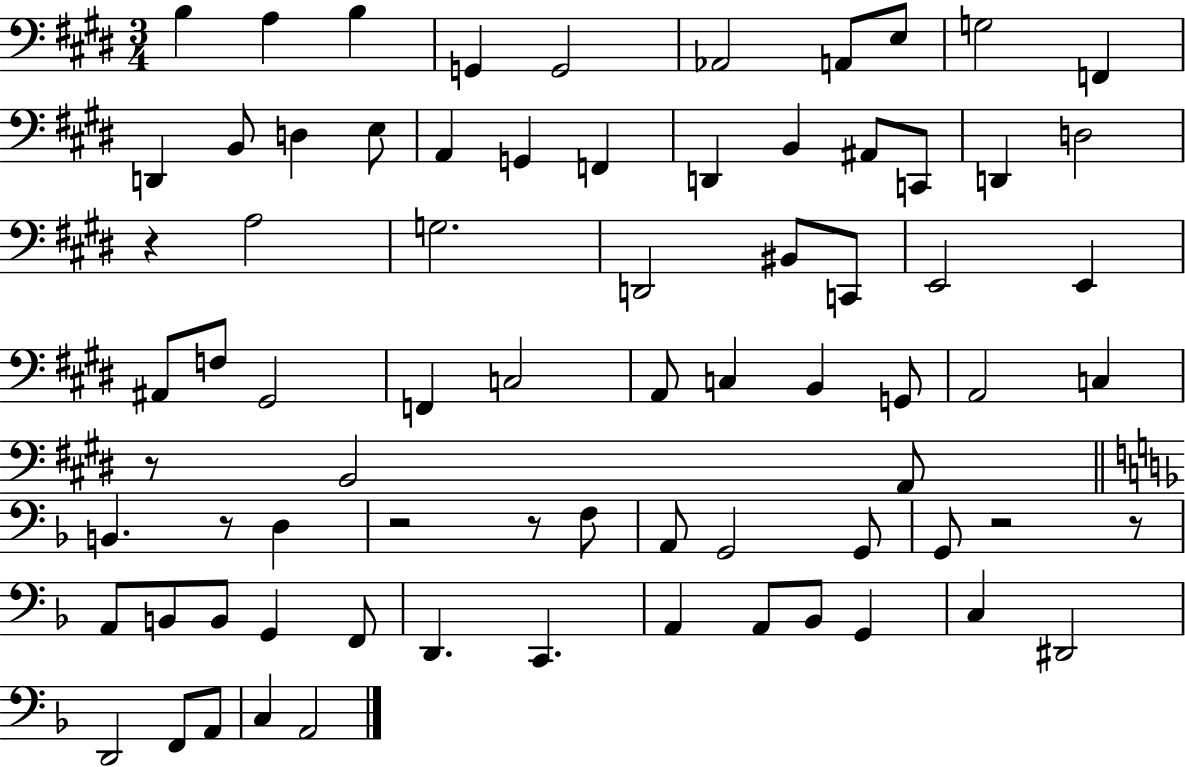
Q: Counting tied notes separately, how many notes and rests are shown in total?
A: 75